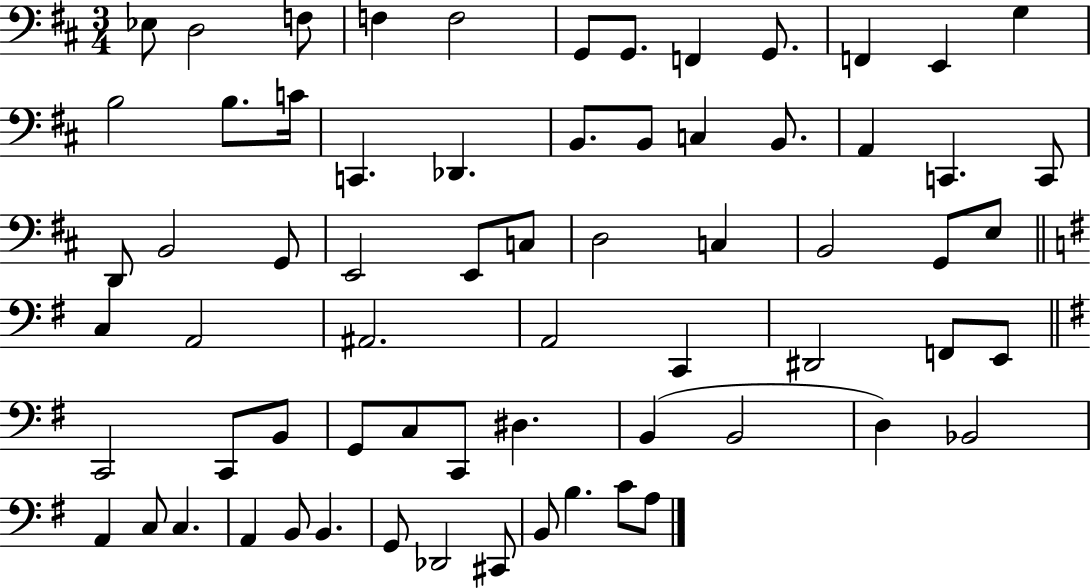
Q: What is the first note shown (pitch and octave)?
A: Eb3